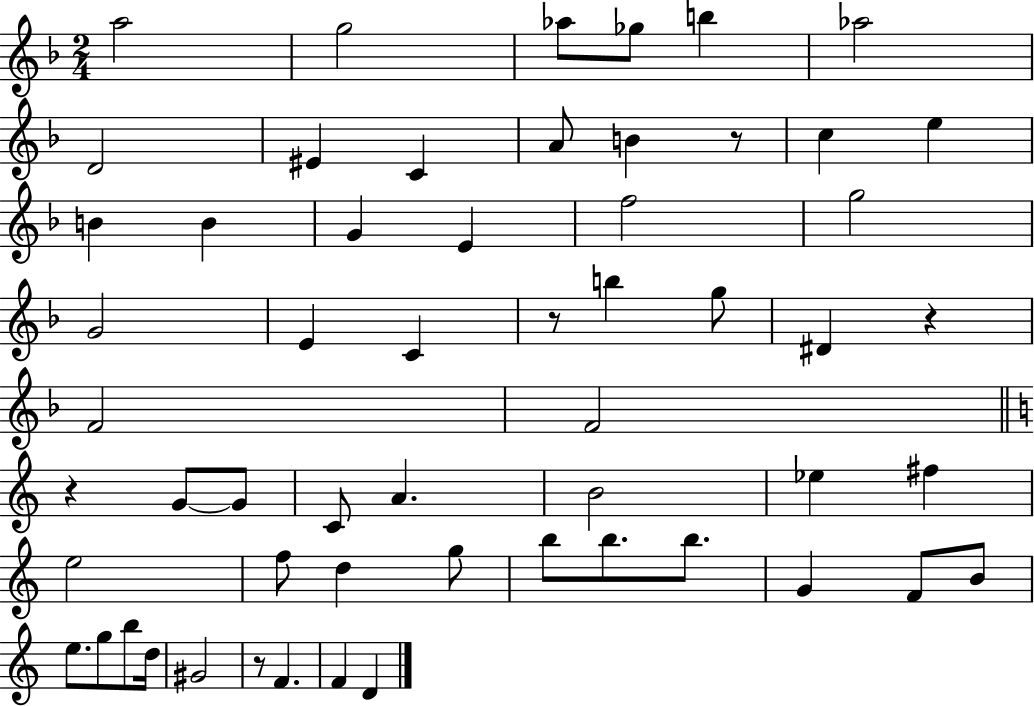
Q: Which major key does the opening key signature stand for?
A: F major